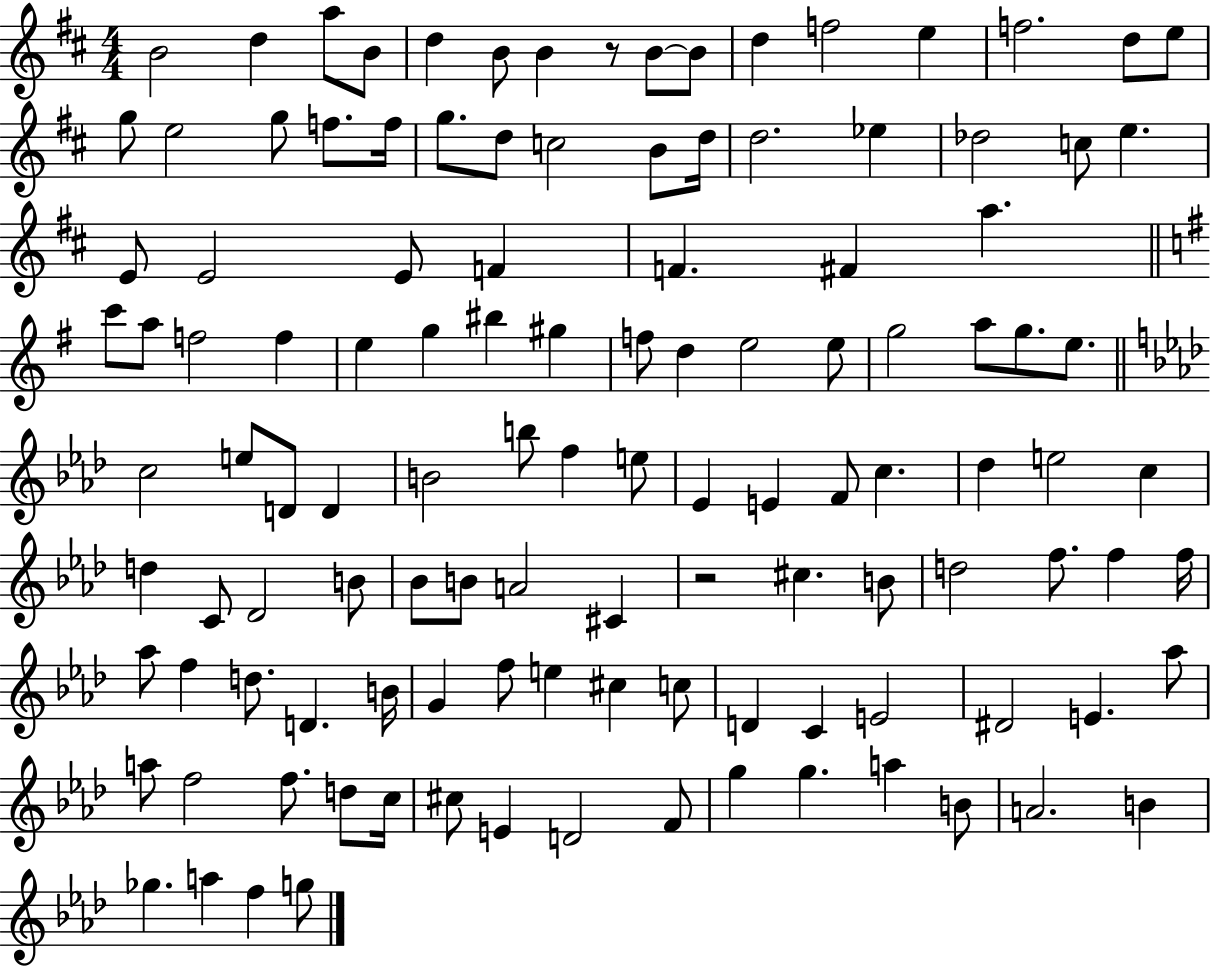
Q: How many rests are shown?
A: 2